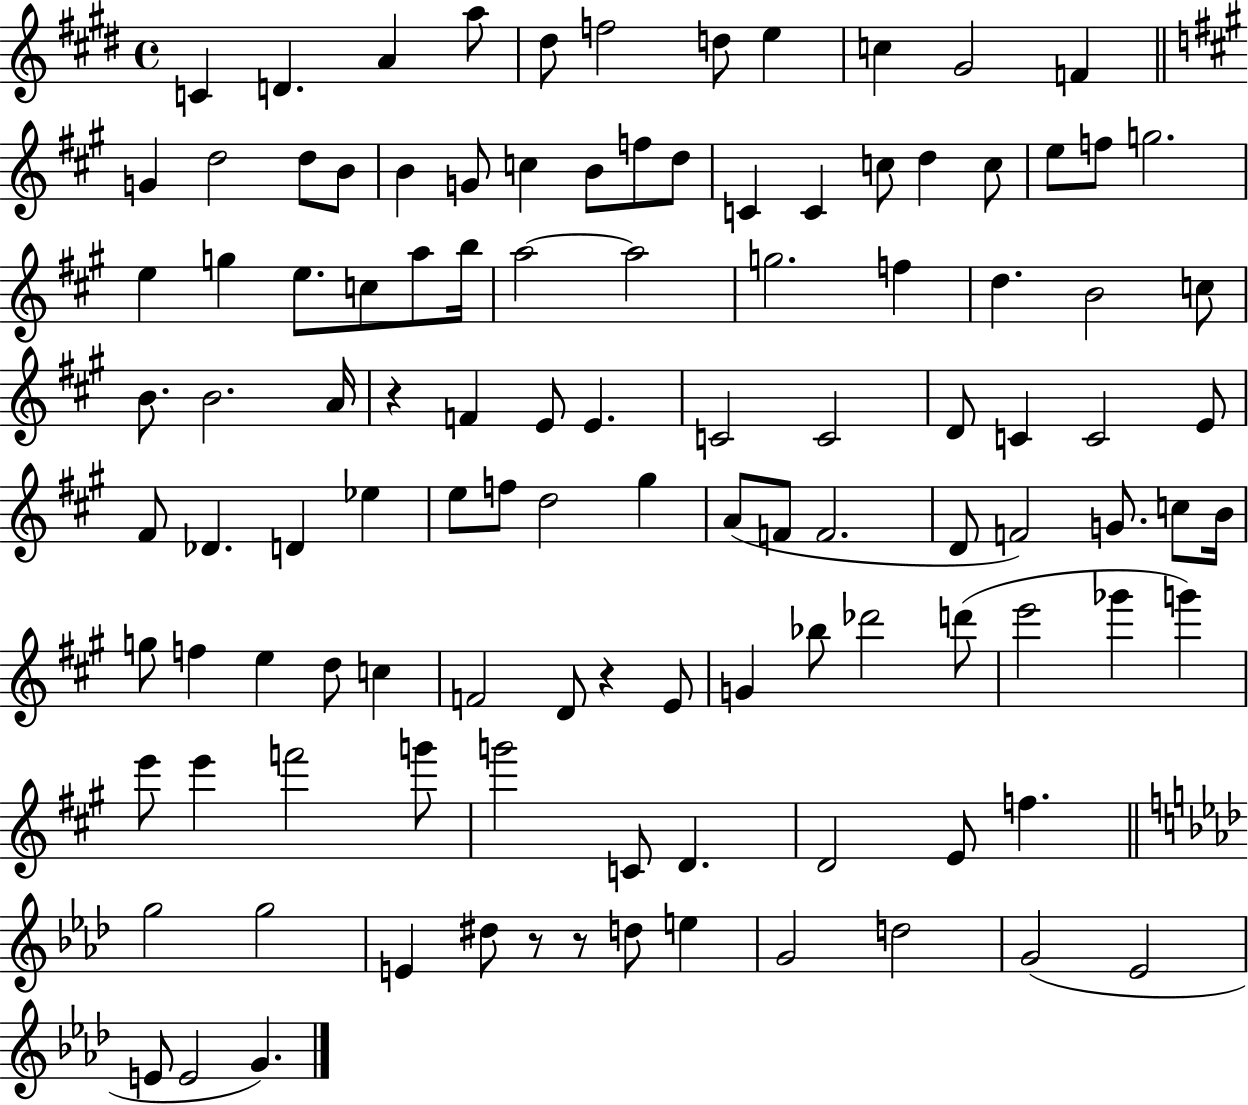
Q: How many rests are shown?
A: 4